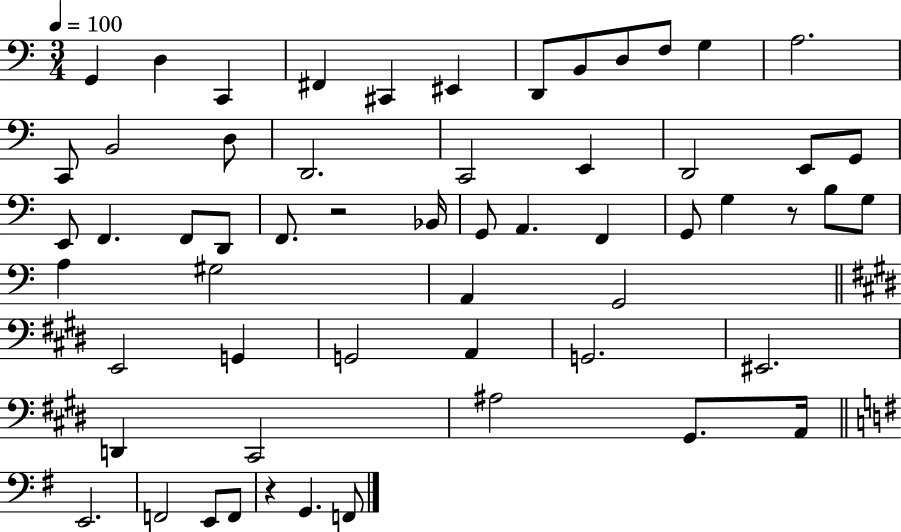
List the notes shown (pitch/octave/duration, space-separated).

G2/q D3/q C2/q F#2/q C#2/q E#2/q D2/e B2/e D3/e F3/e G3/q A3/h. C2/e B2/h D3/e D2/h. C2/h E2/q D2/h E2/e G2/e E2/e F2/q. F2/e D2/e F2/e. R/h Bb2/s G2/e A2/q. F2/q G2/e G3/q R/e B3/e G3/e A3/q G#3/h A2/q G2/h E2/h G2/q G2/h A2/q G2/h. E#2/h. D2/q C#2/h A#3/h G#2/e. A2/s E2/h. F2/h E2/e F2/e R/q G2/q. F2/e